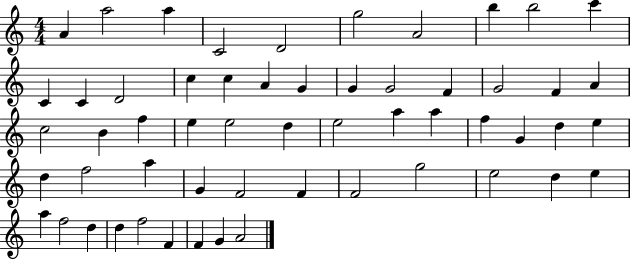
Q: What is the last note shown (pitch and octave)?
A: A4